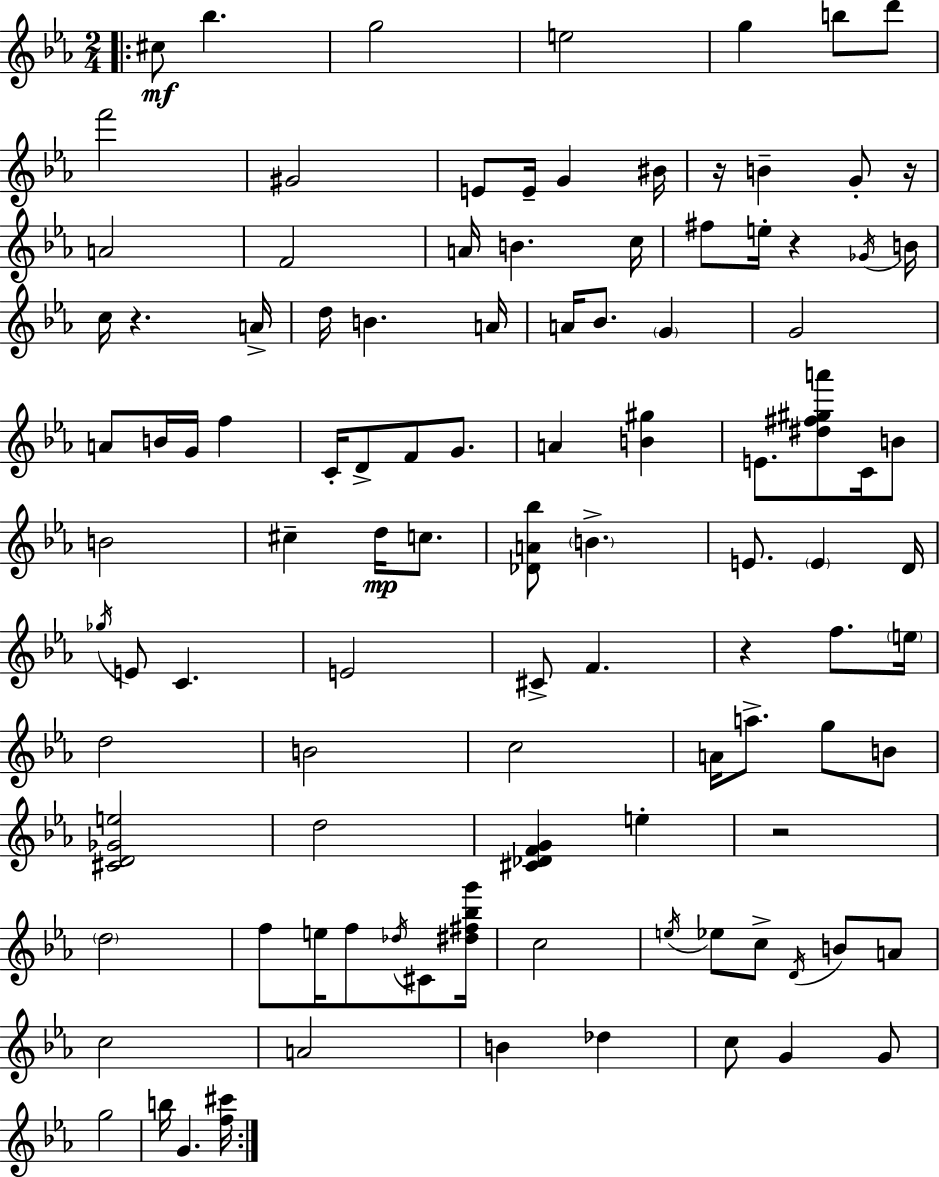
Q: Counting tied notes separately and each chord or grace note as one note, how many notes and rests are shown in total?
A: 106